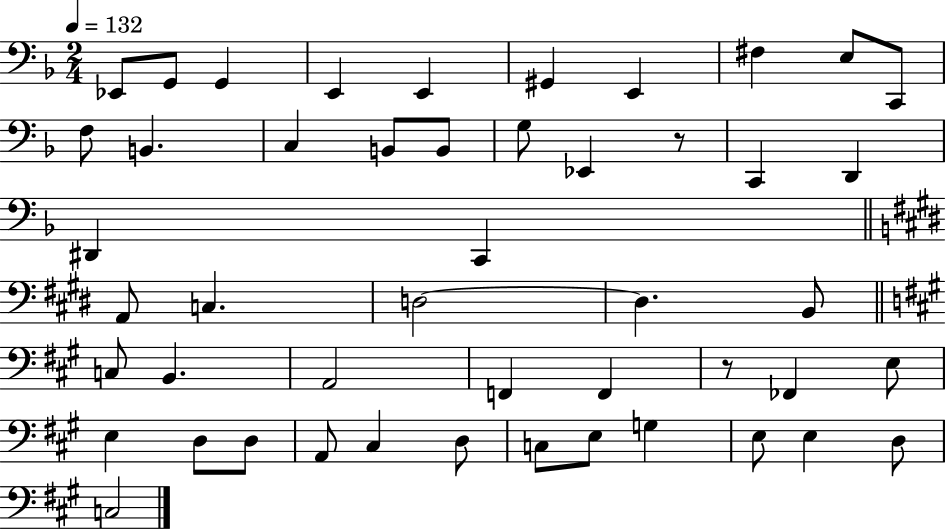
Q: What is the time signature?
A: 2/4